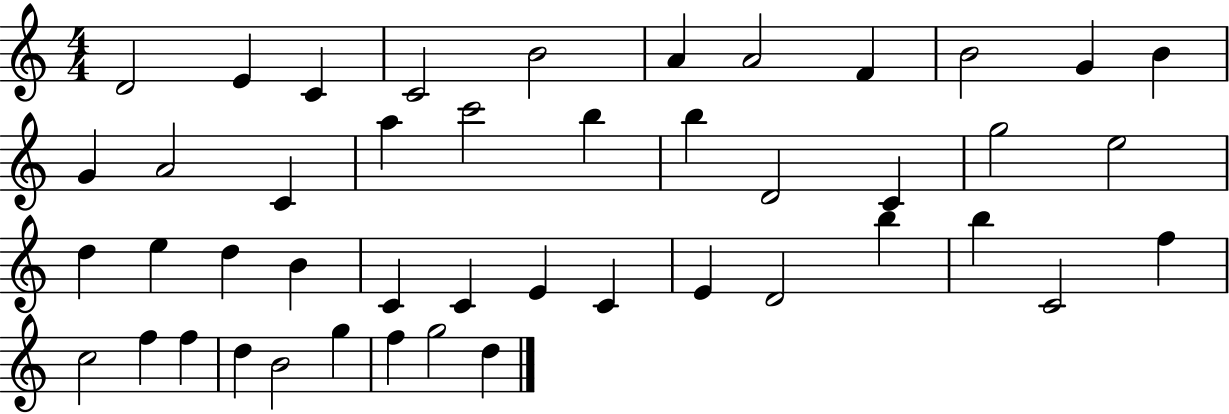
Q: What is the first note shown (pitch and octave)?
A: D4